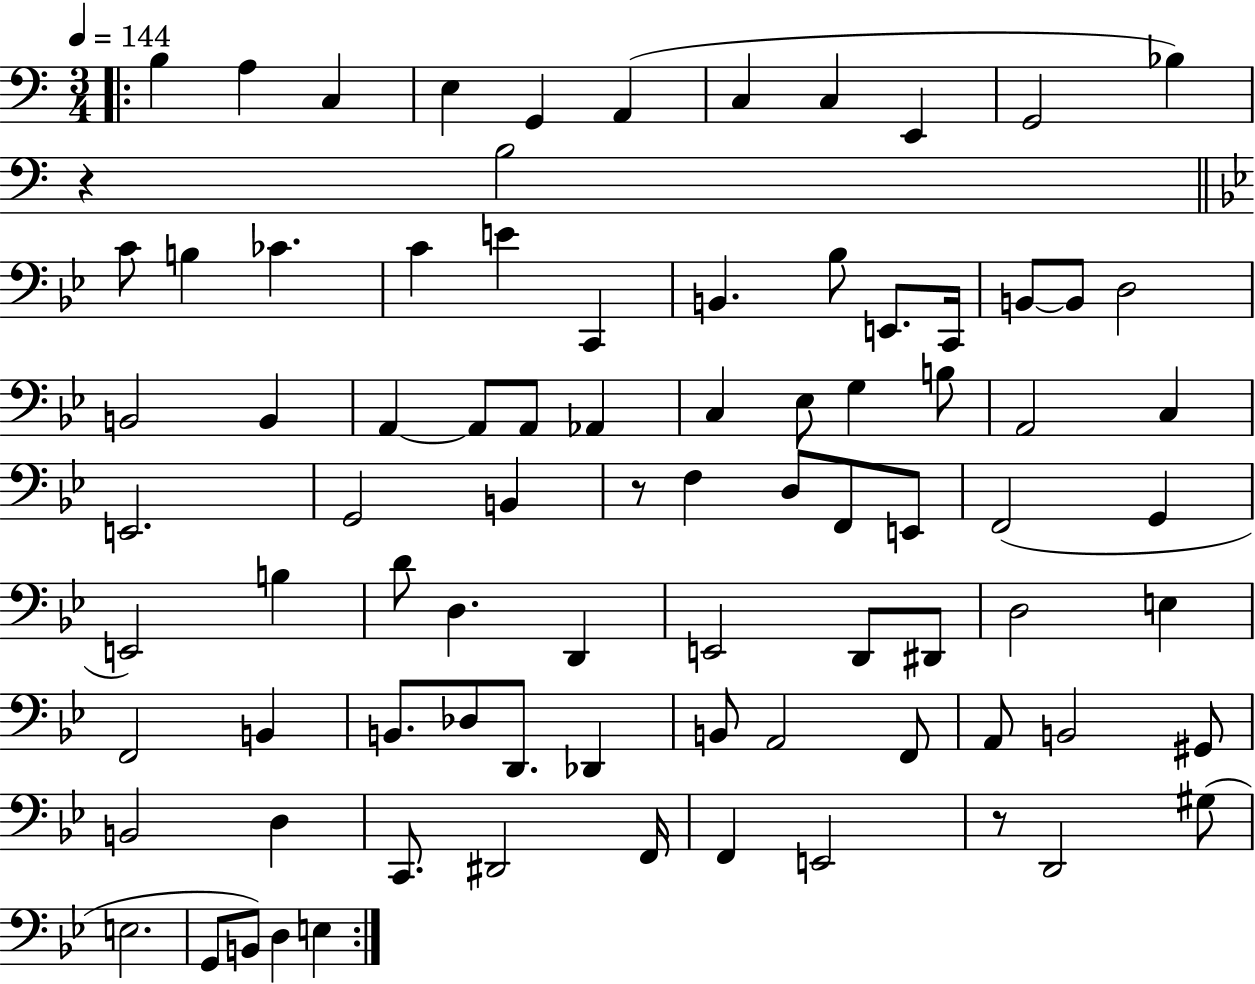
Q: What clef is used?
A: bass